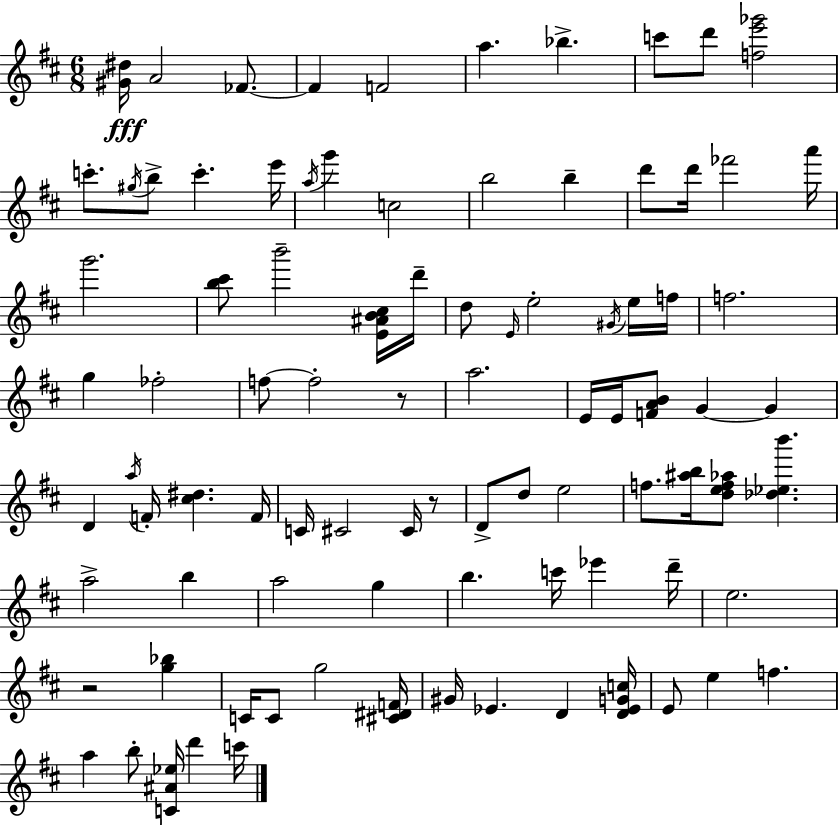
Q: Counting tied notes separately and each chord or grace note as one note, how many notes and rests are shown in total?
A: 90